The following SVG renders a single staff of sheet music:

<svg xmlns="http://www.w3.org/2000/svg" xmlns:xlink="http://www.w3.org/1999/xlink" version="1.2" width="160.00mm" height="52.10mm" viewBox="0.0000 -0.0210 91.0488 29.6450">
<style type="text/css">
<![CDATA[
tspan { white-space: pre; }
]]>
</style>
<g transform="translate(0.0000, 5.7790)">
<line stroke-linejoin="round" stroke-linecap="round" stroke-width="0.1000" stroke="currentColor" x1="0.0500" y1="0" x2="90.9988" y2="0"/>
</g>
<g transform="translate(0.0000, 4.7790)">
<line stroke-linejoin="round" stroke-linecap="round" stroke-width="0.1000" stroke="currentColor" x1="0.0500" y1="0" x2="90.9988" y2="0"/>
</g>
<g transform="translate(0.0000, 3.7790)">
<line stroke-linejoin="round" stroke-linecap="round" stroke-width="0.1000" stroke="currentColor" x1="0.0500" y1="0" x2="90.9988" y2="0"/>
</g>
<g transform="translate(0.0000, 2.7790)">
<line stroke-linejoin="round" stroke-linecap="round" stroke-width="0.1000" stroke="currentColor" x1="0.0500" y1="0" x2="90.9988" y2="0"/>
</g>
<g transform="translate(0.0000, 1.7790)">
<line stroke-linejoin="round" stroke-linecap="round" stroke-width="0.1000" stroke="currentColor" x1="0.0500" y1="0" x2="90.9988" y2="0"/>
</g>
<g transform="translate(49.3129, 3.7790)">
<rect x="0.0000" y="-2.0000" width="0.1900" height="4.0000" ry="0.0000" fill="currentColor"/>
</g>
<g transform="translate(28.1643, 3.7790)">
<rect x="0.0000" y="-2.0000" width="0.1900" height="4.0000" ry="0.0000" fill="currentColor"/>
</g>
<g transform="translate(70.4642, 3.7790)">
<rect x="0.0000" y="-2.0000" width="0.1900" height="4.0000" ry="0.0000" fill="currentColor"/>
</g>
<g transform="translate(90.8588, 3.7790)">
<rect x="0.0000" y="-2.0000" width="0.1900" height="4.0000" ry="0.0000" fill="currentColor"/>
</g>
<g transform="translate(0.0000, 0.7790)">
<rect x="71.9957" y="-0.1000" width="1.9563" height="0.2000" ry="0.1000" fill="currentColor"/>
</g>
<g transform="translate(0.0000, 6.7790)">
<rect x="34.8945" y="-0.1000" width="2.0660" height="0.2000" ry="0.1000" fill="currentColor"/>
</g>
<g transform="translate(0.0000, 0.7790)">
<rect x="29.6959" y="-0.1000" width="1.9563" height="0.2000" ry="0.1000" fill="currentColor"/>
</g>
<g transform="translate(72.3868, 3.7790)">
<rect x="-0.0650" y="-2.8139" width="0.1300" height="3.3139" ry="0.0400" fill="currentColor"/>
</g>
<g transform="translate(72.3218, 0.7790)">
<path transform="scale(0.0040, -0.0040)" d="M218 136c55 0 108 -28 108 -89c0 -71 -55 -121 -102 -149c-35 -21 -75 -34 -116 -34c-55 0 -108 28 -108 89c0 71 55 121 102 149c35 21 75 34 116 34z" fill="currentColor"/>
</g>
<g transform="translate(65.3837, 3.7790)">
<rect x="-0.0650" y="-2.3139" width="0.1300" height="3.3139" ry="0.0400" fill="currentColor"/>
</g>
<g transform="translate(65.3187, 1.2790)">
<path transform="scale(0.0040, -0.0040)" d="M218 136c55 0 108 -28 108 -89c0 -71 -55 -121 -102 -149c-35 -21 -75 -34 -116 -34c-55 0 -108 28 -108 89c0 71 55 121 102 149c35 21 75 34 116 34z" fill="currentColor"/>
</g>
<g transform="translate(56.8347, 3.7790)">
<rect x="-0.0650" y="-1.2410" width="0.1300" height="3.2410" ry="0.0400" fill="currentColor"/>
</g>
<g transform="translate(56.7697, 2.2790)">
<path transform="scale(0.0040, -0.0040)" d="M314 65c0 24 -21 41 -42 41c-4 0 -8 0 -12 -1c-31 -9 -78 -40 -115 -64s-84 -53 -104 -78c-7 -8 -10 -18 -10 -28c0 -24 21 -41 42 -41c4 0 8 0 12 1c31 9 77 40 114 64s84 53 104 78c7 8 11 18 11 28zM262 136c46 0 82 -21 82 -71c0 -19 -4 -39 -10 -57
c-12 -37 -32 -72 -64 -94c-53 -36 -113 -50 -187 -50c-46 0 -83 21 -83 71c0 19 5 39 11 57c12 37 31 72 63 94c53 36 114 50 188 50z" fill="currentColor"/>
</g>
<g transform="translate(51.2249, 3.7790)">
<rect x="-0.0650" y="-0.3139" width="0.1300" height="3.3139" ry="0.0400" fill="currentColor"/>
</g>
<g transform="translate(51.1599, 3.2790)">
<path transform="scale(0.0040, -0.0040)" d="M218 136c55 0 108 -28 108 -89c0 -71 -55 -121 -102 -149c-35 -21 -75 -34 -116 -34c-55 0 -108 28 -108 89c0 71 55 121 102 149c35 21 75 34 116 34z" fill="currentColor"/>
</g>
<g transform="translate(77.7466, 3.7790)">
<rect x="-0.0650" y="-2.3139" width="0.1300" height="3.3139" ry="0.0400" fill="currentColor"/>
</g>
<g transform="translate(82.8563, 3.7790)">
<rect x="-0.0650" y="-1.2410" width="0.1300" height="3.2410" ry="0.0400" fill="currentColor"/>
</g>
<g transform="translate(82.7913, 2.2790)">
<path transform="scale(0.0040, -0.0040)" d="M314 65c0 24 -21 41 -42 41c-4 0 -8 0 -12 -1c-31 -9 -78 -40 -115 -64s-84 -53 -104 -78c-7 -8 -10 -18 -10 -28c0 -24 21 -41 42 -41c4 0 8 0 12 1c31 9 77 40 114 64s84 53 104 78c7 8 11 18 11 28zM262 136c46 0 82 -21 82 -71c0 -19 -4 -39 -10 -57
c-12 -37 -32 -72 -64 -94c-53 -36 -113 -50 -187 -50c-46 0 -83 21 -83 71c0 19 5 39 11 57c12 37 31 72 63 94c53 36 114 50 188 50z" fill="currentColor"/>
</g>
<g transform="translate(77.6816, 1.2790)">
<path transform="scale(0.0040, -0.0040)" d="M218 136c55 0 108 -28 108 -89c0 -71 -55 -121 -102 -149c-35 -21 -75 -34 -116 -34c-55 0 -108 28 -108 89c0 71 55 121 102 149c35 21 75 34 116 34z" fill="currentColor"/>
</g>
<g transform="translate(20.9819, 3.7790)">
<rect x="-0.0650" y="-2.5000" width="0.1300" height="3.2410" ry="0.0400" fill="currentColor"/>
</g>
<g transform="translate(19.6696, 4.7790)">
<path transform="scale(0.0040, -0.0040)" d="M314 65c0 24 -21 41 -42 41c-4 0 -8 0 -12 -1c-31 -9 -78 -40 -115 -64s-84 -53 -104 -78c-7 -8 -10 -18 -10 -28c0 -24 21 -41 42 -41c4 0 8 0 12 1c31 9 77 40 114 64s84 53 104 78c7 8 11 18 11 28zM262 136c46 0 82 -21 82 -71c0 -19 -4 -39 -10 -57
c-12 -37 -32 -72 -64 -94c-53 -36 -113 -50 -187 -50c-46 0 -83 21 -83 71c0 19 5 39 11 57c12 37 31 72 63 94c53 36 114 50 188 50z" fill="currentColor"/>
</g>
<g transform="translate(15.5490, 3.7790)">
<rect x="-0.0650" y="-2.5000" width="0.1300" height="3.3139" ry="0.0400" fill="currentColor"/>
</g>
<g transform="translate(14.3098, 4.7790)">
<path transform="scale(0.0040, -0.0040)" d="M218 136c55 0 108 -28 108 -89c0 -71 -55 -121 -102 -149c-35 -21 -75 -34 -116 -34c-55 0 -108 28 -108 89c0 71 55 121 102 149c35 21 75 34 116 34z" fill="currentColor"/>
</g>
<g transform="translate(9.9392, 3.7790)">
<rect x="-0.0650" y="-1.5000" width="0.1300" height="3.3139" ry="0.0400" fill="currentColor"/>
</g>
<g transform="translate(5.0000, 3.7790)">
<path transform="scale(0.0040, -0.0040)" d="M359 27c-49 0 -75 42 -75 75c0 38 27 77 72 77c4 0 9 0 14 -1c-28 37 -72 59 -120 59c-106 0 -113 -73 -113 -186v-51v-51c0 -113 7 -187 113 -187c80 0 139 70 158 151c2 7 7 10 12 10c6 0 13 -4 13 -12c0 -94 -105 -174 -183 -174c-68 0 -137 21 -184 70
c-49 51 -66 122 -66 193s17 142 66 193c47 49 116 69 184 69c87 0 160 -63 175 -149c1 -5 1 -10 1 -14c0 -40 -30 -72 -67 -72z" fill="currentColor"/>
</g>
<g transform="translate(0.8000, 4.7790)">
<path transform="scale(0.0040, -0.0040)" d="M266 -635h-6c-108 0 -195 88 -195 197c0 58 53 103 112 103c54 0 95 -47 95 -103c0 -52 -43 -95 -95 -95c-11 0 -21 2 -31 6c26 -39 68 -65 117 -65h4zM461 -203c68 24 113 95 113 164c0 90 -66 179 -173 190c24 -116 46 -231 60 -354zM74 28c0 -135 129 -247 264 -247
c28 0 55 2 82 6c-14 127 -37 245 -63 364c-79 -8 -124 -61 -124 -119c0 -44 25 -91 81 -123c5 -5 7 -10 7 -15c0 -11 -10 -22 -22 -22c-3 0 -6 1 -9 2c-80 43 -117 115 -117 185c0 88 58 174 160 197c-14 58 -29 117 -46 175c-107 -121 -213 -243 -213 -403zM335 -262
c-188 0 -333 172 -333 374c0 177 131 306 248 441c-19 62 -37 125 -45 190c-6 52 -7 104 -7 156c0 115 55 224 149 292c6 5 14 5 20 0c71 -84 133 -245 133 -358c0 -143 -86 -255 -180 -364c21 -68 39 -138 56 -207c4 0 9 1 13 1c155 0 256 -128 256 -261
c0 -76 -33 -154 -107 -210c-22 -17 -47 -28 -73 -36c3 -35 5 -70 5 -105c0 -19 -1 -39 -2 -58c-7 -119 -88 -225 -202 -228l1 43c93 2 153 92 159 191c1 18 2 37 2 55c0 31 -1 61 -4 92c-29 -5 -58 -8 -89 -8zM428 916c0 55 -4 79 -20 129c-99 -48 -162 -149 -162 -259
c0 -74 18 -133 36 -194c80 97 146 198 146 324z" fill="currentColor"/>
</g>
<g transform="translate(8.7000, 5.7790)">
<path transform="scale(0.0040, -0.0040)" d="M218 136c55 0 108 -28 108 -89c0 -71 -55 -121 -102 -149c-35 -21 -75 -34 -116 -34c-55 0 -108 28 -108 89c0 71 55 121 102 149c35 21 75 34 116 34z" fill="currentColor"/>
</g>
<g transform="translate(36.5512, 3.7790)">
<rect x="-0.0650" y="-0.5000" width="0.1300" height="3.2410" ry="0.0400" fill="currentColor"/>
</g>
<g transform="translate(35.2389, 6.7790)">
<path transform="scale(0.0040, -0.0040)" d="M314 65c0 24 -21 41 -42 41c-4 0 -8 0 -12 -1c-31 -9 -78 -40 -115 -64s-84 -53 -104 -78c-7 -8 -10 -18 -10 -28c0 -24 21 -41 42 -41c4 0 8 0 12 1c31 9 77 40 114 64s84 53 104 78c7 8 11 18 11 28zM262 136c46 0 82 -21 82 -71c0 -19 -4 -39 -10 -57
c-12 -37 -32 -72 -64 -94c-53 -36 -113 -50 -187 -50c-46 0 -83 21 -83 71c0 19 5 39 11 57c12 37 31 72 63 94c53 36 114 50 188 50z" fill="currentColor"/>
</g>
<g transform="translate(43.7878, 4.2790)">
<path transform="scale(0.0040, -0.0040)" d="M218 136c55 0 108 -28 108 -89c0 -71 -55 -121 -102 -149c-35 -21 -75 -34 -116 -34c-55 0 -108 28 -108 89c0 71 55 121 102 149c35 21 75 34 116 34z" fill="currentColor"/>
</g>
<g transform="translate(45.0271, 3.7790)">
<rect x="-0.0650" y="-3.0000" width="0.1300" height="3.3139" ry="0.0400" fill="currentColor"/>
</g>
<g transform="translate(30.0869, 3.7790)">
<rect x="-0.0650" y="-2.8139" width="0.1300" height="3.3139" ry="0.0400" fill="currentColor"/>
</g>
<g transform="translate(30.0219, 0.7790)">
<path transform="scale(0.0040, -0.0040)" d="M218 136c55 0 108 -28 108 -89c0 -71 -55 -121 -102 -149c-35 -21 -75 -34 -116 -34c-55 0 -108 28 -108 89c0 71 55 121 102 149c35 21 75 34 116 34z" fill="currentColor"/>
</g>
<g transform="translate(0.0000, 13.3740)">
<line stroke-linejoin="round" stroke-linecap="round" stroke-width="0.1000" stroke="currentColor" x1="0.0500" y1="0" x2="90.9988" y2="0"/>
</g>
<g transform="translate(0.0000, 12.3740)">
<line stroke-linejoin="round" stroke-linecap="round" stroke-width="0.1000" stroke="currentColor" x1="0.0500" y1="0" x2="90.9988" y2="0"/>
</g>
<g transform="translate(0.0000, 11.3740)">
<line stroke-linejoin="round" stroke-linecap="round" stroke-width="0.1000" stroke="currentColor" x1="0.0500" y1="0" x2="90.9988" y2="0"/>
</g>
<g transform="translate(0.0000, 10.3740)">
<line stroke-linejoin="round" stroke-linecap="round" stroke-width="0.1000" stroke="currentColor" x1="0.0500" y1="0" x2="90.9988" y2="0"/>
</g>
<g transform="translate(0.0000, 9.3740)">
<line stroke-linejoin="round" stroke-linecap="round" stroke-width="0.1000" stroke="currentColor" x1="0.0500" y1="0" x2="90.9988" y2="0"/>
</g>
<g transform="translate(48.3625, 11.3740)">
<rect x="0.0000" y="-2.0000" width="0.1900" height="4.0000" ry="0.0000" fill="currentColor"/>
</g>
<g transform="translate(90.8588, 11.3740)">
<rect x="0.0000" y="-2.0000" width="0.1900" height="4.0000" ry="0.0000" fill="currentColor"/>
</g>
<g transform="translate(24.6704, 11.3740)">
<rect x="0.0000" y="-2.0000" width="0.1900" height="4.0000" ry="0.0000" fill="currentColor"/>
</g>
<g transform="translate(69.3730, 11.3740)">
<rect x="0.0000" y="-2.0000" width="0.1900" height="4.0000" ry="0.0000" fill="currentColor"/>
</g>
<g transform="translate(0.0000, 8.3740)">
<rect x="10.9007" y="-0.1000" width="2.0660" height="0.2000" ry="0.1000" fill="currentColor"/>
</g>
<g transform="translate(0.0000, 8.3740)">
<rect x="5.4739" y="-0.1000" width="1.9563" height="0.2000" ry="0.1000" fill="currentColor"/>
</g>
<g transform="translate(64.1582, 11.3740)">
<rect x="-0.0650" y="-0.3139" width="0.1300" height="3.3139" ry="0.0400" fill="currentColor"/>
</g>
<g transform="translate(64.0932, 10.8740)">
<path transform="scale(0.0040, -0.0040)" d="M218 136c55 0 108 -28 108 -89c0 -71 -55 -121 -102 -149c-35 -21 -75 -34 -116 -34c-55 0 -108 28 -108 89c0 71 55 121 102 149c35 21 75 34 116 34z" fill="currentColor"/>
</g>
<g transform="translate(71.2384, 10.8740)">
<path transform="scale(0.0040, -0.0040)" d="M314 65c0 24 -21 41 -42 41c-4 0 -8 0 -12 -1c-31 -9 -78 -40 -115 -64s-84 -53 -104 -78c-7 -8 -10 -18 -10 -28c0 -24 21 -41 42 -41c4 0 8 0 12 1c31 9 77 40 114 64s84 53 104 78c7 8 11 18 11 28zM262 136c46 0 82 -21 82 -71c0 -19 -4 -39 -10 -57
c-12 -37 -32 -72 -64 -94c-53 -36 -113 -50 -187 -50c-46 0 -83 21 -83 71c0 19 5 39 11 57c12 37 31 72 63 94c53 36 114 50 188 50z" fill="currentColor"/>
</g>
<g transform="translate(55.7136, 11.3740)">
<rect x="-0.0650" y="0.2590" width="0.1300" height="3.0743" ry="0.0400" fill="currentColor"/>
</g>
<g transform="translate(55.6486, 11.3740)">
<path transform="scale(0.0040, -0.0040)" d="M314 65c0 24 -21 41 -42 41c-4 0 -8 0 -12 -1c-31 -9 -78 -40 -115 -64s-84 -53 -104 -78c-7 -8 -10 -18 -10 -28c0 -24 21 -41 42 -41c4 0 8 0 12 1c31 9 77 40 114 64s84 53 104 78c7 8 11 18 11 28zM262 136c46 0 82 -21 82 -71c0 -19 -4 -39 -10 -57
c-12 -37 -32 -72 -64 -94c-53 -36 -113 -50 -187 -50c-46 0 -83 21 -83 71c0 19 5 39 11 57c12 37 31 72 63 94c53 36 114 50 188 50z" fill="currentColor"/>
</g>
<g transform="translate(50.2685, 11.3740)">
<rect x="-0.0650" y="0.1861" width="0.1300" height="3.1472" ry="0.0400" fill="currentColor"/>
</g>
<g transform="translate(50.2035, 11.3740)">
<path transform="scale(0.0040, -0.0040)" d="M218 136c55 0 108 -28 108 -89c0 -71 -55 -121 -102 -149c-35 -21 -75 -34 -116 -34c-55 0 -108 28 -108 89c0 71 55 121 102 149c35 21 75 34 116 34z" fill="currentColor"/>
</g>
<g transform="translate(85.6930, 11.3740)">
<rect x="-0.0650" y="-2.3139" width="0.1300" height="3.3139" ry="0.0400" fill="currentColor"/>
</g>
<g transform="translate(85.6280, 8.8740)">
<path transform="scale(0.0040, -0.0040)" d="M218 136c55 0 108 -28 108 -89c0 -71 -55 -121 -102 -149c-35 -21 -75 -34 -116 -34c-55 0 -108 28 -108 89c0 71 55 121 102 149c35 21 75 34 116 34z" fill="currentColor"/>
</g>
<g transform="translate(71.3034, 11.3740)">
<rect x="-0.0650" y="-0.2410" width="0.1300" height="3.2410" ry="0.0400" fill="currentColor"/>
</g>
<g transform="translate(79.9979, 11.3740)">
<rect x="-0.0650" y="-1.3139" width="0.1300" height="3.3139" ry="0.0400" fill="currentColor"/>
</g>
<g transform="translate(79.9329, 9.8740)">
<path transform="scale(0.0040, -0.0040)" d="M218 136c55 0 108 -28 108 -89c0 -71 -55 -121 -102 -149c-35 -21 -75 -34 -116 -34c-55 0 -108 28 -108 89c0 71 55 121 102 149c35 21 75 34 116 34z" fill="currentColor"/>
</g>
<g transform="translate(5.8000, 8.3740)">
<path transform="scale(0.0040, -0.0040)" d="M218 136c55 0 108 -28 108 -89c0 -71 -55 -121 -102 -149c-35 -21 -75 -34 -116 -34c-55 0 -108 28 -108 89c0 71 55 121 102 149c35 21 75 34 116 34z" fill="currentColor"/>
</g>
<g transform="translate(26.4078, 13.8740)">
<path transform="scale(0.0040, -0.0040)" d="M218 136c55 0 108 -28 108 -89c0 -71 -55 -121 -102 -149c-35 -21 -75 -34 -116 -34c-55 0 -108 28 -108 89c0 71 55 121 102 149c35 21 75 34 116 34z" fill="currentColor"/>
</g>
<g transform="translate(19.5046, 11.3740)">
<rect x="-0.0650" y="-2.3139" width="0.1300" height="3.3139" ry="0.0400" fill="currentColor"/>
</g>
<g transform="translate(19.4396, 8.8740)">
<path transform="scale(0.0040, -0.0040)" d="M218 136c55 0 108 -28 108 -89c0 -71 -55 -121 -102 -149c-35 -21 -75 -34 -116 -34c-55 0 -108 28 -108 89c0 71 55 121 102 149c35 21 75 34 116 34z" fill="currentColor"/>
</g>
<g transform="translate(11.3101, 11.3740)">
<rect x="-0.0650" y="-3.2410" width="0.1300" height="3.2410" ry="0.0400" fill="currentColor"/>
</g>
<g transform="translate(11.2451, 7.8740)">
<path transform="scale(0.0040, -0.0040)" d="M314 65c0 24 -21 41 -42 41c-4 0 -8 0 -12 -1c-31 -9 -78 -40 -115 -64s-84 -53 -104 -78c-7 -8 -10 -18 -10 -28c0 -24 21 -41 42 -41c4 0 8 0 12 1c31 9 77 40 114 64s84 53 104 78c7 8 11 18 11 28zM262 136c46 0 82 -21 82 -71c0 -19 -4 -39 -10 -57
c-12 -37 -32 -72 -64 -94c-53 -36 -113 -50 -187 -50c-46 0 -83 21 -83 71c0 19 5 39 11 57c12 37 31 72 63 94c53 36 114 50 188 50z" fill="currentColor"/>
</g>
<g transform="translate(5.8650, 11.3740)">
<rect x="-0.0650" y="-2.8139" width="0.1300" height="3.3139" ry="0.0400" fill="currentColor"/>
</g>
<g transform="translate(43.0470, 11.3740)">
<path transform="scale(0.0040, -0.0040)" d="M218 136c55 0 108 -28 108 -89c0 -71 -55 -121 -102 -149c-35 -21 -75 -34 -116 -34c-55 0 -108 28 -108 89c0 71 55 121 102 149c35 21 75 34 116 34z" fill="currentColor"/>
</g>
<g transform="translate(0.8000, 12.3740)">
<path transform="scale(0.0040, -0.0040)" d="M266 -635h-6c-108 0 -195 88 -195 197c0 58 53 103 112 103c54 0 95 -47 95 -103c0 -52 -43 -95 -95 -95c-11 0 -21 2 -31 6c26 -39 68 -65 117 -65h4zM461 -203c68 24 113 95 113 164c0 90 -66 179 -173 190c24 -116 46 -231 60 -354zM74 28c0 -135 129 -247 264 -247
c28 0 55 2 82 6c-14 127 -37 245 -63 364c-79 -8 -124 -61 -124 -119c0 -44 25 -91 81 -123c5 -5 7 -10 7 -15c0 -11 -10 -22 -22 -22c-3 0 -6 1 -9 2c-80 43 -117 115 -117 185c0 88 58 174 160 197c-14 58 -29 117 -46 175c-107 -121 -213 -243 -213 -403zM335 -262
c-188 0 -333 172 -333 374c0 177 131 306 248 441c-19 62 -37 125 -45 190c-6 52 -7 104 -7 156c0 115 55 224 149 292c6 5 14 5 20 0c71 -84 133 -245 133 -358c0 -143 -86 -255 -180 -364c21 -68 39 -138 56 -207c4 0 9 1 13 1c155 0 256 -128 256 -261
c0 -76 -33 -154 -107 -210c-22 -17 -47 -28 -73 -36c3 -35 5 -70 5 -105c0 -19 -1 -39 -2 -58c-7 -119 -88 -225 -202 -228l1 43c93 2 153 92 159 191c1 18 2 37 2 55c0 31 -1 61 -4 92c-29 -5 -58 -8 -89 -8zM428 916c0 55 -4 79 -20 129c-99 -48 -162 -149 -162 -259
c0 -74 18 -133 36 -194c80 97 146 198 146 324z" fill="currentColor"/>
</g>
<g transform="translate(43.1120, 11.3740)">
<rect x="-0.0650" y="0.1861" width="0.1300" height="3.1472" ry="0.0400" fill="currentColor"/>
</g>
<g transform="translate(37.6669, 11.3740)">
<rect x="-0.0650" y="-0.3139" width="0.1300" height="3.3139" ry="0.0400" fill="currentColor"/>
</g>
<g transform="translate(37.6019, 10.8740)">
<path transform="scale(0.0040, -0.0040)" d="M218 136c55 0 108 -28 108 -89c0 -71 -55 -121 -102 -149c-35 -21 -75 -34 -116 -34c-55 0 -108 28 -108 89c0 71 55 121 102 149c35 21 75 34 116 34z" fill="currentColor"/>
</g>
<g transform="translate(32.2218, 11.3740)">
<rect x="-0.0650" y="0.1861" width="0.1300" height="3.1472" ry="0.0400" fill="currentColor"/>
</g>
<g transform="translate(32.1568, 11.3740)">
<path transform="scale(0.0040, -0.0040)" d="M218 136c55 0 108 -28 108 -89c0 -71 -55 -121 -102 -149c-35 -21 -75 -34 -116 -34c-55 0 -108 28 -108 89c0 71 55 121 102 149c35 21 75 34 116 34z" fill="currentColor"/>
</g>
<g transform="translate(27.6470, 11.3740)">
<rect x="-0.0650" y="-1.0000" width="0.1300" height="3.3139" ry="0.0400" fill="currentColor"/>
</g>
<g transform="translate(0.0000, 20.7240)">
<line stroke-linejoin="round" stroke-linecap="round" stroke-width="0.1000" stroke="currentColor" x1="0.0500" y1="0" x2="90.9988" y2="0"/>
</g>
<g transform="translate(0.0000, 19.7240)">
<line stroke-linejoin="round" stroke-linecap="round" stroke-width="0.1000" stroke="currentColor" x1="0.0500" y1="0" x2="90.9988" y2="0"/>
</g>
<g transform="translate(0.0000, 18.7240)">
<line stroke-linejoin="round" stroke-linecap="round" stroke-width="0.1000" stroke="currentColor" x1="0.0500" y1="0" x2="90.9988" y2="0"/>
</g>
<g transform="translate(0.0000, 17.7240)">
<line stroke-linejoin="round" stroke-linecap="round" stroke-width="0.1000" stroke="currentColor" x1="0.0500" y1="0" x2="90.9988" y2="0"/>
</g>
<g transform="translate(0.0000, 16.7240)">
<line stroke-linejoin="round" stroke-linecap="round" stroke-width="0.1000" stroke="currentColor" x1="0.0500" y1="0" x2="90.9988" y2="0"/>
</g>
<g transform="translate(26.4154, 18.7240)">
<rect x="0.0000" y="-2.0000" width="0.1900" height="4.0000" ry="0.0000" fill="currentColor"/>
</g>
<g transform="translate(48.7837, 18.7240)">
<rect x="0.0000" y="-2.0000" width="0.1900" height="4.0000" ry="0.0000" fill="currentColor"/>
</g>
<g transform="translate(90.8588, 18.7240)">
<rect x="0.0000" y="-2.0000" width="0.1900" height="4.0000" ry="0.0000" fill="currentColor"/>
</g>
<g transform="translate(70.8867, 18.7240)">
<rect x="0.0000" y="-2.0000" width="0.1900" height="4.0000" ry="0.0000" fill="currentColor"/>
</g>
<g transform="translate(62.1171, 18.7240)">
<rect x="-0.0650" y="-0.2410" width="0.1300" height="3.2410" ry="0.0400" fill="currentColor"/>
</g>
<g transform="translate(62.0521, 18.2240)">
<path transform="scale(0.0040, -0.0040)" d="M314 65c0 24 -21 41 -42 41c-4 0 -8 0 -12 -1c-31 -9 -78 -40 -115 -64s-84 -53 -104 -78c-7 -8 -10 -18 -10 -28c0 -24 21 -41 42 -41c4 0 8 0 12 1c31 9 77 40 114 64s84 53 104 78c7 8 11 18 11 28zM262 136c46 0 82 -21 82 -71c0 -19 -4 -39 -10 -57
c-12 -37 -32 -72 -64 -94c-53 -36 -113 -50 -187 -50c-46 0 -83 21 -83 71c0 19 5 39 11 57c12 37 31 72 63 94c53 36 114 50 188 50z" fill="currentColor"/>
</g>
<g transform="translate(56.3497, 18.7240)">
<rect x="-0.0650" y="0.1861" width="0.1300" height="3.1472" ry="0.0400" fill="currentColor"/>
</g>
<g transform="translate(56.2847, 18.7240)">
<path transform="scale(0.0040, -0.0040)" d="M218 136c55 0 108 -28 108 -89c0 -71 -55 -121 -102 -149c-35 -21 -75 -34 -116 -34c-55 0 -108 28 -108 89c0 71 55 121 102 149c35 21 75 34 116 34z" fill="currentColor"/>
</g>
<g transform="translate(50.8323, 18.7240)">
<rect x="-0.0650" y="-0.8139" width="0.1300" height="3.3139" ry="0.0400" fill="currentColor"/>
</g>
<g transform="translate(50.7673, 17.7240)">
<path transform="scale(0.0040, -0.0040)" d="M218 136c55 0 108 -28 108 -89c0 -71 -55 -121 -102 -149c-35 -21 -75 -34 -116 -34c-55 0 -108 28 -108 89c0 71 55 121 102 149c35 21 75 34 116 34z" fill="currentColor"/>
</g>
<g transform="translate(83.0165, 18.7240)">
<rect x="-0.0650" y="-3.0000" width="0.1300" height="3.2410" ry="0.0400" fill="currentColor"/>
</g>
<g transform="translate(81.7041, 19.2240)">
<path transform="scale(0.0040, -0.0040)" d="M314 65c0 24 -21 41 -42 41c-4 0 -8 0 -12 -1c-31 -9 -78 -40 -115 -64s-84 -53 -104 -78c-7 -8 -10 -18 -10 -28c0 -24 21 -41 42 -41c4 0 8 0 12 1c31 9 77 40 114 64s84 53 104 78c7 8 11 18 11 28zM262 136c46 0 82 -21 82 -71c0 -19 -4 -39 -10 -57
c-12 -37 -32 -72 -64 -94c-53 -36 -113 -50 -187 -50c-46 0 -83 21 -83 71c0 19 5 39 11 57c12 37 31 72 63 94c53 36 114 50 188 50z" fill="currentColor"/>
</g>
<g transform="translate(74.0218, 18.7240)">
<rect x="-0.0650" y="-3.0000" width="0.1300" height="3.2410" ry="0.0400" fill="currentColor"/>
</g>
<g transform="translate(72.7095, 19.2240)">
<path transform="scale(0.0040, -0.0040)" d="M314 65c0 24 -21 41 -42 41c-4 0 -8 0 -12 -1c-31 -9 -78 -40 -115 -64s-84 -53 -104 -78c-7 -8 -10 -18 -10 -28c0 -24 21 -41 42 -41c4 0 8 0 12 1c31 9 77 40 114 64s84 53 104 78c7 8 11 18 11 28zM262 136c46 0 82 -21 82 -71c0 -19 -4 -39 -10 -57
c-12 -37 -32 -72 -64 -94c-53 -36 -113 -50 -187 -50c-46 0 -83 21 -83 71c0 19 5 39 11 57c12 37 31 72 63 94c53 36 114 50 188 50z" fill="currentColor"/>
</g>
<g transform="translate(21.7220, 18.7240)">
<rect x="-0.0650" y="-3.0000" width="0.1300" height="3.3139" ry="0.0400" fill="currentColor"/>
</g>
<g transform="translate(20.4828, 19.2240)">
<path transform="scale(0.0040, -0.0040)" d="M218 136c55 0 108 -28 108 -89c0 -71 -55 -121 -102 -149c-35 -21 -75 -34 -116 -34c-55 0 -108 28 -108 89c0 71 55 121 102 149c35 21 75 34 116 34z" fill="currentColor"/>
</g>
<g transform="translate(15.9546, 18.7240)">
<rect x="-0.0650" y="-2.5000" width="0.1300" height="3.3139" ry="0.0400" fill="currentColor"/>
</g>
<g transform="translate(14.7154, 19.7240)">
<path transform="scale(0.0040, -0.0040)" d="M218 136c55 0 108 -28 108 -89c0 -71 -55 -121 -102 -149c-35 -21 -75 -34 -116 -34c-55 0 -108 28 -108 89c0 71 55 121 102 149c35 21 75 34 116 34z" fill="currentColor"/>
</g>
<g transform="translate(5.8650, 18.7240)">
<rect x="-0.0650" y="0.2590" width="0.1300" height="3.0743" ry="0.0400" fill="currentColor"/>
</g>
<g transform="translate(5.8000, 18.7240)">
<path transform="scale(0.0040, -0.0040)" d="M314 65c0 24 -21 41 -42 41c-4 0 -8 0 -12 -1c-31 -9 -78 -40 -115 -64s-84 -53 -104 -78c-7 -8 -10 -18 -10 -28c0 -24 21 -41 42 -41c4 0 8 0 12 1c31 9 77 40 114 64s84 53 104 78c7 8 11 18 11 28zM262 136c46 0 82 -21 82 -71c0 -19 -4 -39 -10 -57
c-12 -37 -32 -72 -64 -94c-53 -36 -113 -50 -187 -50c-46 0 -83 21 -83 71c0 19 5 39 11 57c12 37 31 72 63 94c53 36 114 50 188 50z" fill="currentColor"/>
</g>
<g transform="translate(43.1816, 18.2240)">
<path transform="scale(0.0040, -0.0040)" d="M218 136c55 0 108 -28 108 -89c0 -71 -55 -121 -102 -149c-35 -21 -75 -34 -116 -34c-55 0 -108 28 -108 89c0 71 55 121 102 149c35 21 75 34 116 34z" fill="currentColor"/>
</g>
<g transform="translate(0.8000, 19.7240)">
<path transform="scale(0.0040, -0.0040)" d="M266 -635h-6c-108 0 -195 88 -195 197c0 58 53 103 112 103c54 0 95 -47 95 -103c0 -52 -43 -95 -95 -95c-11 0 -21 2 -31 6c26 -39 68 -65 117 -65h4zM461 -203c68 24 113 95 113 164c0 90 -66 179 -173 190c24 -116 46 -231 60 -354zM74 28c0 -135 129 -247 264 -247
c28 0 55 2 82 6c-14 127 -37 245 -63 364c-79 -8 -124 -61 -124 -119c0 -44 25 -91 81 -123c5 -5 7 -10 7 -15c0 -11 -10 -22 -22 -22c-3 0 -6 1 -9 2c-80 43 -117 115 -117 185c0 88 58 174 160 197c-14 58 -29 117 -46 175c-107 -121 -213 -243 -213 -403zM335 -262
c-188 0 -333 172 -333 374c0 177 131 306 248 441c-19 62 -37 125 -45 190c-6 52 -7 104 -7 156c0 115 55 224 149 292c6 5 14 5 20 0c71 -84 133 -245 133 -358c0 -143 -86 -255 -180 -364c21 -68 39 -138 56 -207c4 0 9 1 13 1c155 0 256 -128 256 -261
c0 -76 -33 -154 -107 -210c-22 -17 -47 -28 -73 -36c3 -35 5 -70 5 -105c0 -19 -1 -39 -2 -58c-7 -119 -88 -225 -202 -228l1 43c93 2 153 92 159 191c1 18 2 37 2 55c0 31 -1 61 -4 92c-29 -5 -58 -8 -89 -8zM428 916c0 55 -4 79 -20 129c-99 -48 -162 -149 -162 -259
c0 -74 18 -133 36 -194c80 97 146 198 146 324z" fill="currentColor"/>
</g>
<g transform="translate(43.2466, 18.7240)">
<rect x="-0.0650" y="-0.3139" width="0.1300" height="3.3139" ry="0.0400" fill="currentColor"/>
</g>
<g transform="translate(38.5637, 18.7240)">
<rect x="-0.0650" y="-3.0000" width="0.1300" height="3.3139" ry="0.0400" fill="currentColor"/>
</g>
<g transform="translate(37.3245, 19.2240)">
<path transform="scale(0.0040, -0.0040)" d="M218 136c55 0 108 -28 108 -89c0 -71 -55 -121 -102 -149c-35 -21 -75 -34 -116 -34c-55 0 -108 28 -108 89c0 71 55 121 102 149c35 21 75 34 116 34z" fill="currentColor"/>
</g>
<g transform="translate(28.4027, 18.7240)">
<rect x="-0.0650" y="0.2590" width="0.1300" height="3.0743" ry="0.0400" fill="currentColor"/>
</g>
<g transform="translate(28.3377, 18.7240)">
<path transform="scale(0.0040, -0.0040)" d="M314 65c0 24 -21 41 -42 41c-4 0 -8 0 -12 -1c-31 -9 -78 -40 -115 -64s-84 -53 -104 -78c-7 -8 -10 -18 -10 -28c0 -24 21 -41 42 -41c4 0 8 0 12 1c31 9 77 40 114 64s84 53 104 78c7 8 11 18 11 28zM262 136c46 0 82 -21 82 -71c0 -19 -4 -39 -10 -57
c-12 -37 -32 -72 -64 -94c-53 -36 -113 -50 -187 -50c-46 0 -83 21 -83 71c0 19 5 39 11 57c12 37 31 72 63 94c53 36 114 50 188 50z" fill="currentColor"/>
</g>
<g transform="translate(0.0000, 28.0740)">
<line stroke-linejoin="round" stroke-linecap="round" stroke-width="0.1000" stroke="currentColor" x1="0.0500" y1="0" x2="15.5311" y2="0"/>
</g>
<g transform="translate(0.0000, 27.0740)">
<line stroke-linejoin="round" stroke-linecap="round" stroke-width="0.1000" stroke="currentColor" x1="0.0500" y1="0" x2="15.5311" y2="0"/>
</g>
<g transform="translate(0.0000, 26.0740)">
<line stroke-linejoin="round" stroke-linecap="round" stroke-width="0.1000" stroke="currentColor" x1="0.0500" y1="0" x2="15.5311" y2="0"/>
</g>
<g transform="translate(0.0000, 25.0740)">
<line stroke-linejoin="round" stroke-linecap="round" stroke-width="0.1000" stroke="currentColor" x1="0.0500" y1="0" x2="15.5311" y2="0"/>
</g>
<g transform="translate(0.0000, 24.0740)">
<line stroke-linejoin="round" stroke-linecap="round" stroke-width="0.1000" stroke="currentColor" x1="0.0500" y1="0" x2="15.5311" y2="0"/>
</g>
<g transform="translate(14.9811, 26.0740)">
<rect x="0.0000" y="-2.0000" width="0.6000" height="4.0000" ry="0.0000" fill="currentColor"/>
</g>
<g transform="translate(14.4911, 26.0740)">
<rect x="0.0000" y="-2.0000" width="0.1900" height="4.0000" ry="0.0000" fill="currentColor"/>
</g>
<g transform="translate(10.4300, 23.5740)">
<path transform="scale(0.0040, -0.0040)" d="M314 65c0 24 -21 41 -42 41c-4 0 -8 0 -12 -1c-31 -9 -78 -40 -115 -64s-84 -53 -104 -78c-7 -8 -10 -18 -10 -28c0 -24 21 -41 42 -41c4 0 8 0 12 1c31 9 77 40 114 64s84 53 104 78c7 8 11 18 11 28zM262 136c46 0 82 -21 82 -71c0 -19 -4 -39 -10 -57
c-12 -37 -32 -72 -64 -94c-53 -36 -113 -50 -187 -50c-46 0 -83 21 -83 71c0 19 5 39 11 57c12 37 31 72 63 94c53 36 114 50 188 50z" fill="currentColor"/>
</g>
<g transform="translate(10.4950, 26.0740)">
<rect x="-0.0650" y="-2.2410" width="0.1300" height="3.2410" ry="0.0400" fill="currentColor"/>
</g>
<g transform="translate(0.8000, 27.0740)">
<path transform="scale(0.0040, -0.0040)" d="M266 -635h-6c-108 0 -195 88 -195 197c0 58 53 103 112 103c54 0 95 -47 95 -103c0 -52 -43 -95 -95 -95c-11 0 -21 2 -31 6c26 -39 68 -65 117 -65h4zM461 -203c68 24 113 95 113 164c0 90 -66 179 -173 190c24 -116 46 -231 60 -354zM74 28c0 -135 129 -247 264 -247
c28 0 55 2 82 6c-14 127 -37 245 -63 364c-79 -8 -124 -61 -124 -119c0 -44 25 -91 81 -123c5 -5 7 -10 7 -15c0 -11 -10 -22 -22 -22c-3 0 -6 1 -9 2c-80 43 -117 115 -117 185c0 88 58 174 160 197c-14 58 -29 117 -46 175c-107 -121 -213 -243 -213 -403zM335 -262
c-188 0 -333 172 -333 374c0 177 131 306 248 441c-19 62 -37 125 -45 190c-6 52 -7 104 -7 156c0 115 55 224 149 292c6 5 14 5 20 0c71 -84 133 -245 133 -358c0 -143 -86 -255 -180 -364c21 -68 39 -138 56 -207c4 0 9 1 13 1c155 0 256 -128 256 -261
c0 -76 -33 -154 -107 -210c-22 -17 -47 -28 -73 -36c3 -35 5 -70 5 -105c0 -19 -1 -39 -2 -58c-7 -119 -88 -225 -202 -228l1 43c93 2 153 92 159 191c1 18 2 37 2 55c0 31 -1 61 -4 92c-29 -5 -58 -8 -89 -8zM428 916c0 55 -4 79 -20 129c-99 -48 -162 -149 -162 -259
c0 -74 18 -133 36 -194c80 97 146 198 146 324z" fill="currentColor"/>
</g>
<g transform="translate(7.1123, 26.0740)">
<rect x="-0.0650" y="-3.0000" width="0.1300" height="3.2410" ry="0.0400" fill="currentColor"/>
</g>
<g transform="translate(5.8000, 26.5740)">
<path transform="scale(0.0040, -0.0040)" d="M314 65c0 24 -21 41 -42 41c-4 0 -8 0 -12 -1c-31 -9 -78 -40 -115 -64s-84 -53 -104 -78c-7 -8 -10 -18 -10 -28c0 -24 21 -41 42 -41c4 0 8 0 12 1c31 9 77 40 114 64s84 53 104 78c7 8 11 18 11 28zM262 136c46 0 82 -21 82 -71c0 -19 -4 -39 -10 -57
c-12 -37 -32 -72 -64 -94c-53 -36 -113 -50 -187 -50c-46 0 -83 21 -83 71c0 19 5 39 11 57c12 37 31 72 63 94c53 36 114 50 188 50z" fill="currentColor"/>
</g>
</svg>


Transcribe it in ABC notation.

X:1
T:
M:C
L:1/8
K:C
E2 G2 G4 | a2 C4 A2 | c2 e4 g2 | a2 g2 e4 |
a2 b4 g2 | D2 B2 c2 B2 | B2 B4 c2 | c4 e2 g2 |
B4 G2 A2 | B4 A2 c2 | d2 B2 c4 | A4 A4 |
A4 g4 |]